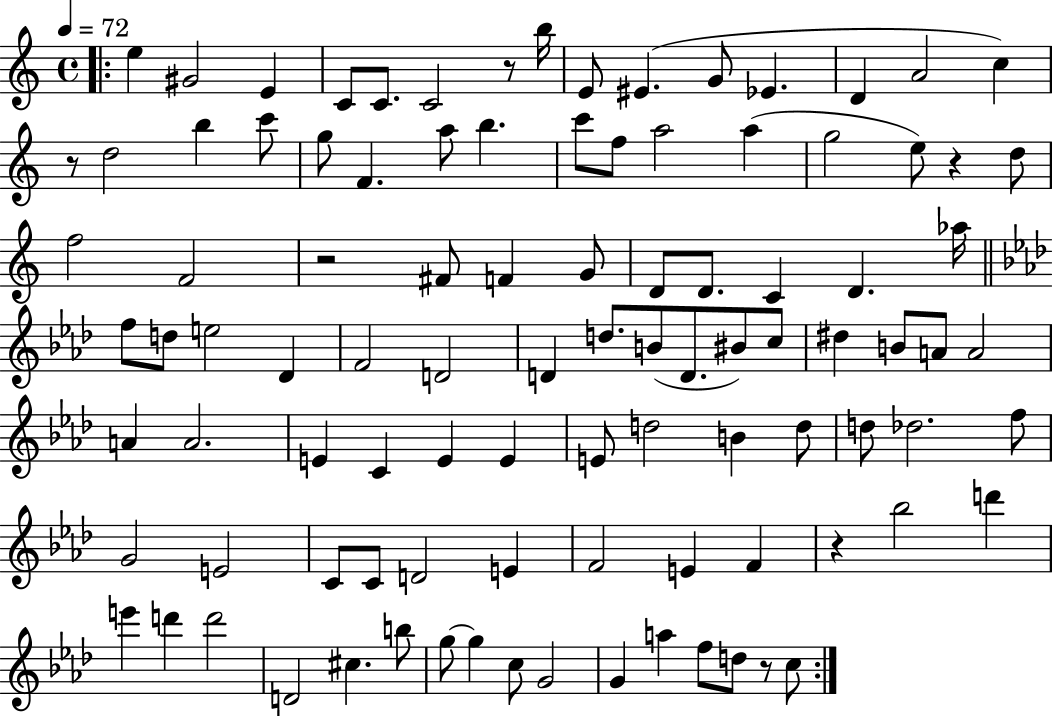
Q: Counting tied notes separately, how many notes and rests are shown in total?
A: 99